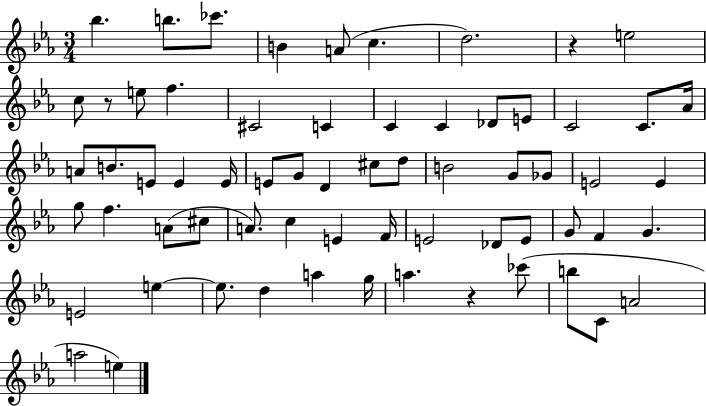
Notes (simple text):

Bb5/q. B5/e. Cb6/e. B4/q A4/e C5/q. D5/h. R/q E5/h C5/e R/e E5/e F5/q. C#4/h C4/q C4/q C4/q Db4/e E4/e C4/h C4/e. Ab4/s A4/e B4/e. E4/e E4/q E4/s E4/e G4/e D4/q C#5/e D5/e B4/h G4/e Gb4/e E4/h E4/q G5/e F5/q. A4/e C#5/e A4/e. C5/q E4/q F4/s E4/h Db4/e E4/e G4/e F4/q G4/q. E4/h E5/q E5/e. D5/q A5/q G5/s A5/q. R/q Cb6/e B5/e C4/e A4/h A5/h E5/q